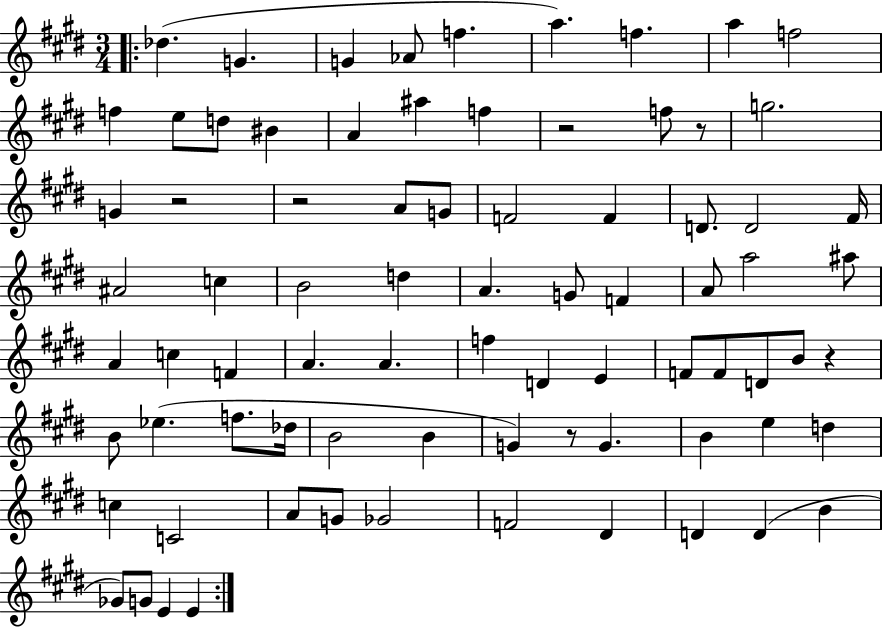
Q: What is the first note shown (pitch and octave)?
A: Db5